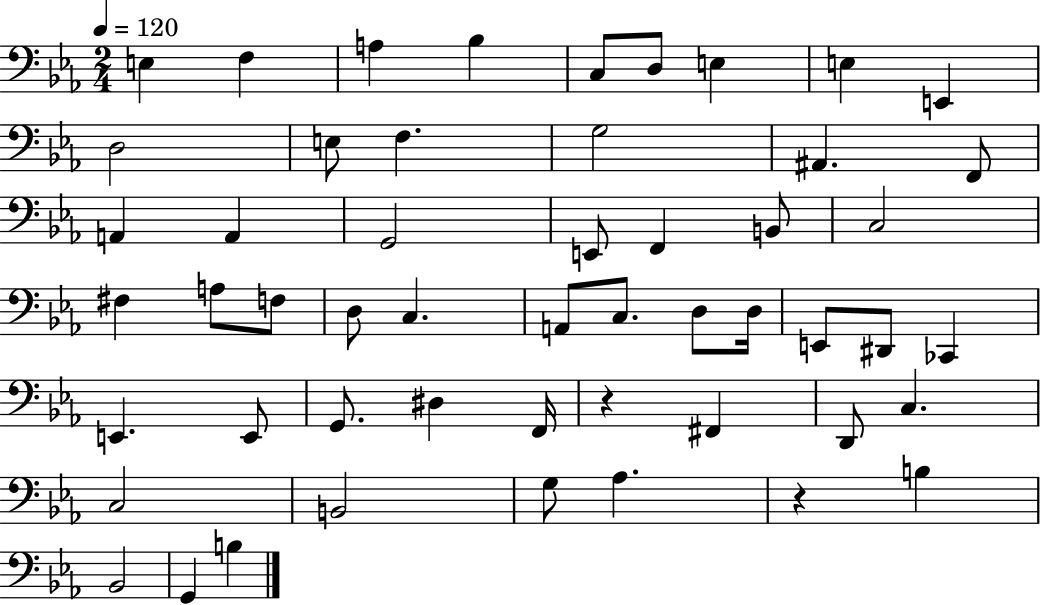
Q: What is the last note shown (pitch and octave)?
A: B3